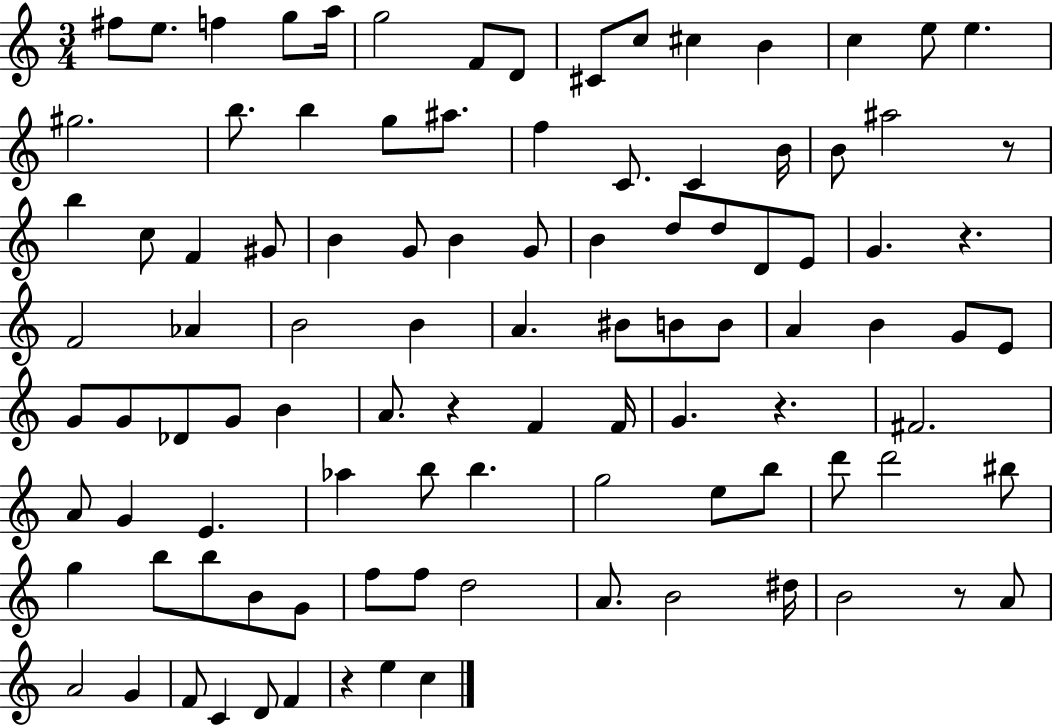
F#5/e E5/e. F5/q G5/e A5/s G5/h F4/e D4/e C#4/e C5/e C#5/q B4/q C5/q E5/e E5/q. G#5/h. B5/e. B5/q G5/e A#5/e. F5/q C4/e. C4/q B4/s B4/e A#5/h R/e B5/q C5/e F4/q G#4/e B4/q G4/e B4/q G4/e B4/q D5/e D5/e D4/e E4/e G4/q. R/q. F4/h Ab4/q B4/h B4/q A4/q. B#4/e B4/e B4/e A4/q B4/q G4/e E4/e G4/e G4/e Db4/e G4/e B4/q A4/e. R/q F4/q F4/s G4/q. R/q. F#4/h. A4/e G4/q E4/q. Ab5/q B5/e B5/q. G5/h E5/e B5/e D6/e D6/h B#5/e G5/q B5/e B5/e B4/e G4/e F5/e F5/e D5/h A4/e. B4/h D#5/s B4/h R/e A4/e A4/h G4/q F4/e C4/q D4/e F4/q R/q E5/q C5/q